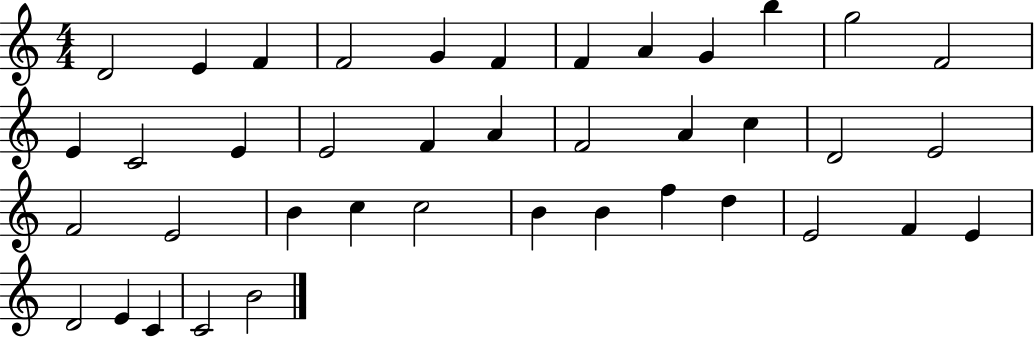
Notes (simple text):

D4/h E4/q F4/q F4/h G4/q F4/q F4/q A4/q G4/q B5/q G5/h F4/h E4/q C4/h E4/q E4/h F4/q A4/q F4/h A4/q C5/q D4/h E4/h F4/h E4/h B4/q C5/q C5/h B4/q B4/q F5/q D5/q E4/h F4/q E4/q D4/h E4/q C4/q C4/h B4/h